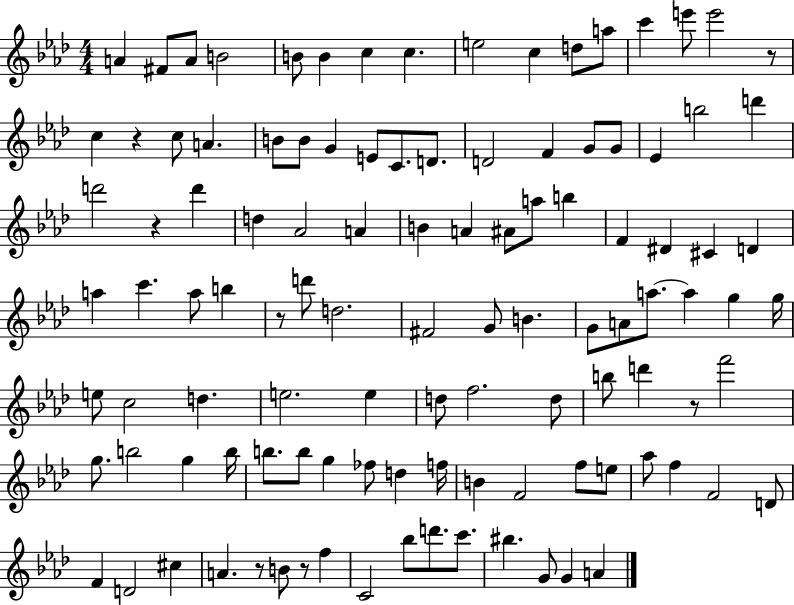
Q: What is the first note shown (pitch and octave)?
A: A4